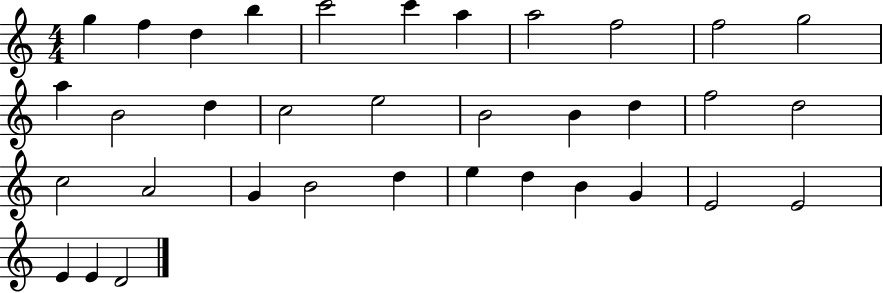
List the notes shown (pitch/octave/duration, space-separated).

G5/q F5/q D5/q B5/q C6/h C6/q A5/q A5/h F5/h F5/h G5/h A5/q B4/h D5/q C5/h E5/h B4/h B4/q D5/q F5/h D5/h C5/h A4/h G4/q B4/h D5/q E5/q D5/q B4/q G4/q E4/h E4/h E4/q E4/q D4/h